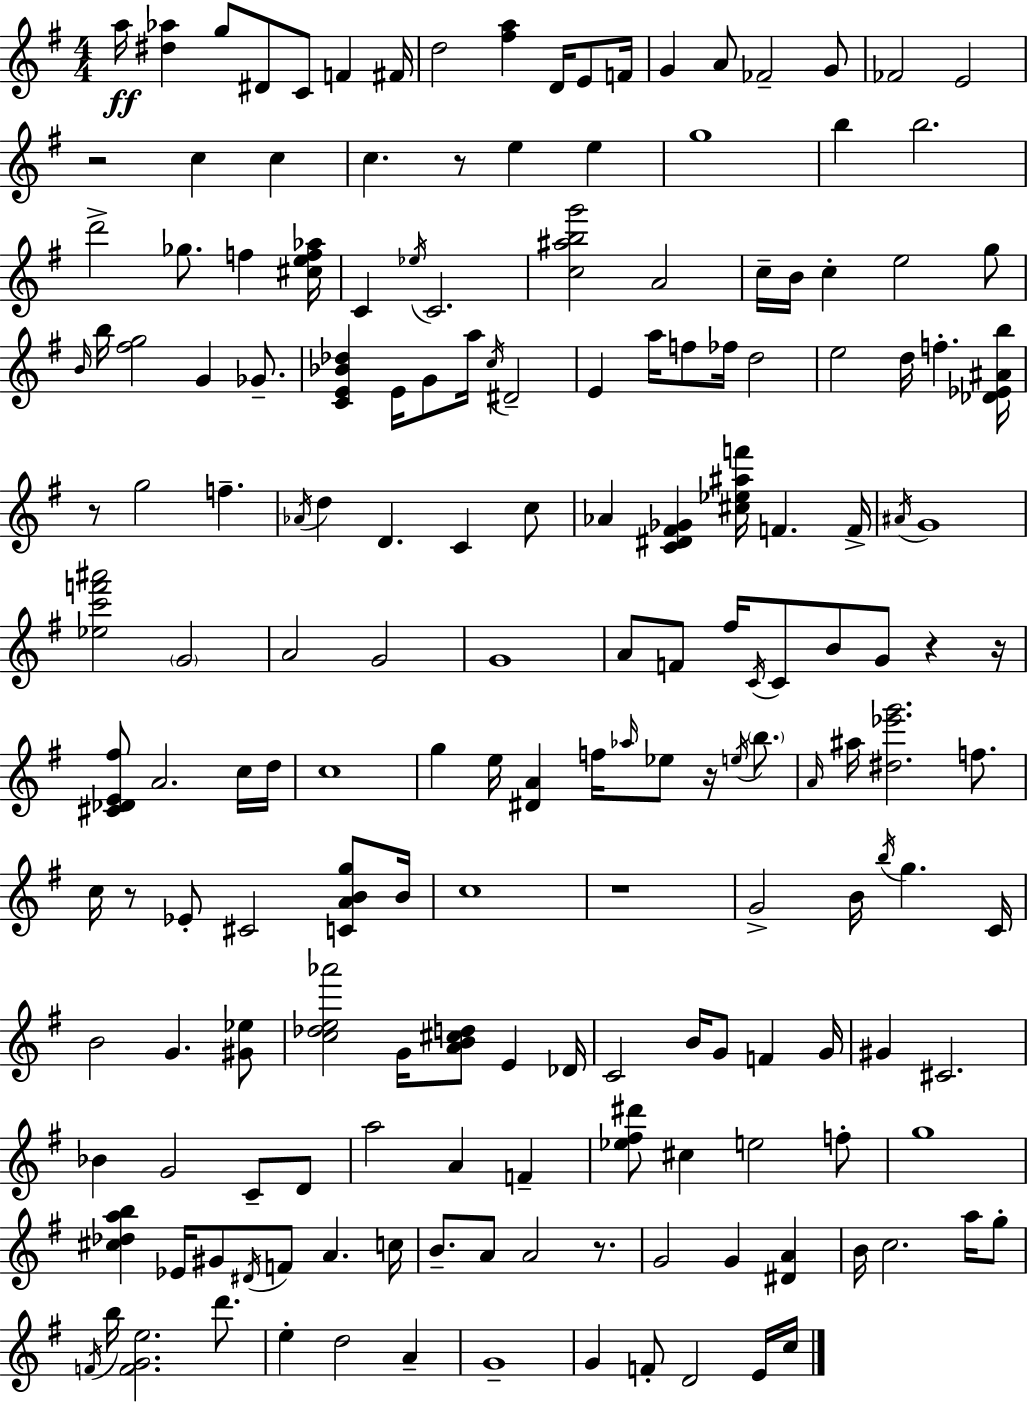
{
  \clef treble
  \numericTimeSignature
  \time 4/4
  \key e \minor
  a''16\ff <dis'' aes''>4 g''8 dis'8 c'8 f'4 fis'16 | d''2 <fis'' a''>4 d'16 e'8 f'16 | g'4 a'8 fes'2-- g'8 | fes'2 e'2 | \break r2 c''4 c''4 | c''4. r8 e''4 e''4 | g''1 | b''4 b''2. | \break d'''2-> ges''8. f''4 <cis'' e'' f'' aes''>16 | c'4 \acciaccatura { ees''16 } c'2. | <c'' ais'' b'' g'''>2 a'2 | c''16-- b'16 c''4-. e''2 g''8 | \break \grace { b'16 } b''16 <fis'' g''>2 g'4 ges'8.-- | <c' e' bes' des''>4 e'16 g'8 a''16 \acciaccatura { c''16 } dis'2-- | e'4 a''16 f''8 fes''16 d''2 | e''2 d''16 f''4.-. <des' ees' ais' b''>16 | \break r8 g''2 f''4.-- | \acciaccatura { aes'16 } d''4 d'4. c'4 c''8 | aes'4 <c' dis' fis' ges'>4 <cis'' ees'' ais'' f'''>16 f'4. f'16-> | \acciaccatura { ais'16 } g'1 | \break <ees'' c''' f''' ais'''>2 \parenthesize g'2 | a'2 g'2 | g'1 | a'8 f'8 fis''16 \acciaccatura { c'16 } c'8 b'8 g'8 r4 r16 | \break <cis' des' e' fis''>8 a'2. c''16 d''16 | c''1 | g''4 e''16 <dis' a'>4 f''16 \grace { aes''16 } ees''8 r16 \acciaccatura { e''16 } \parenthesize b''8. | \grace { a'16 } ais''16 <dis'' ees''' g'''>2. f''8. | \break c''16 r8 ees'8-. cis'2 <c' a' b' g''>8 b'16 | c''1 | r1 | g'2-> b'16 \acciaccatura { b''16 } g''4. c'16 | \break b'2 g'4. <gis' ees''>8 | <c'' des'' e'' aes'''>2 g'16 <a' b' cis'' d''>8 e'4 des'16 | c'2 b'16 g'8 f'4 g'16 | gis'4 cis'2. | \break bes'4 g'2 c'8-- d'8 | a''2 a'4 f'4-- | <ees'' fis'' dis'''>8 cis''4 e''2 f''8-. | g''1 | \break <cis'' des'' a'' b''>4 ees'16 gis'8 \acciaccatura { dis'16 } f'8 a'4. c''16 | b'8.-- a'8 a'2 r8. | g'2 g'4 <dis' a'>4 | b'16 c''2. a''16 g''8-. | \break \acciaccatura { f'16 } b''16 <f' g' e''>2. d'''8. | e''4-. d''2 a'4-- | g'1-- | g'4 f'8-. d'2 e'16 c''16 | \break \bar "|."
}